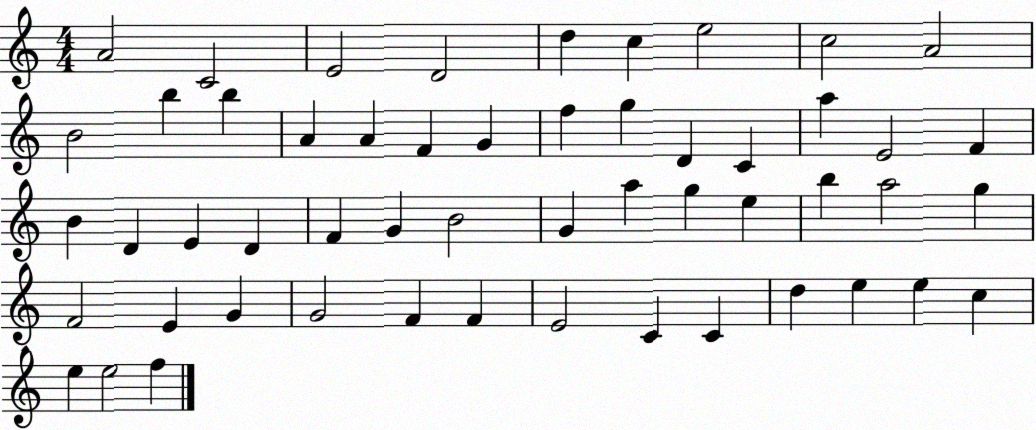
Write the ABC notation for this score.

X:1
T:
M:4/4
L:1/8
K:C
A4 C4 | E4 D4 | d2 c2 e4 | c4 A4 |
B4 b2 b2 | A2 A2 F2 G2 | f2 g2 D2 C2 | a2 E4 F2 |
B2 D2 E2 D2 | F2 G2 B4 | G2 a2 g2 e2 | b2 a4 g2 |
F4 E2 G2 | G4 F2 F2 | E4 C2 C2 | d2 e2 e2 c2 |
e2 e4 f2 |]